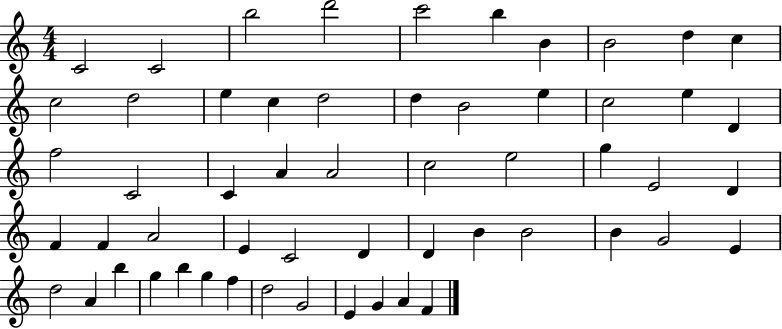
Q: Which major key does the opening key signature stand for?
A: C major